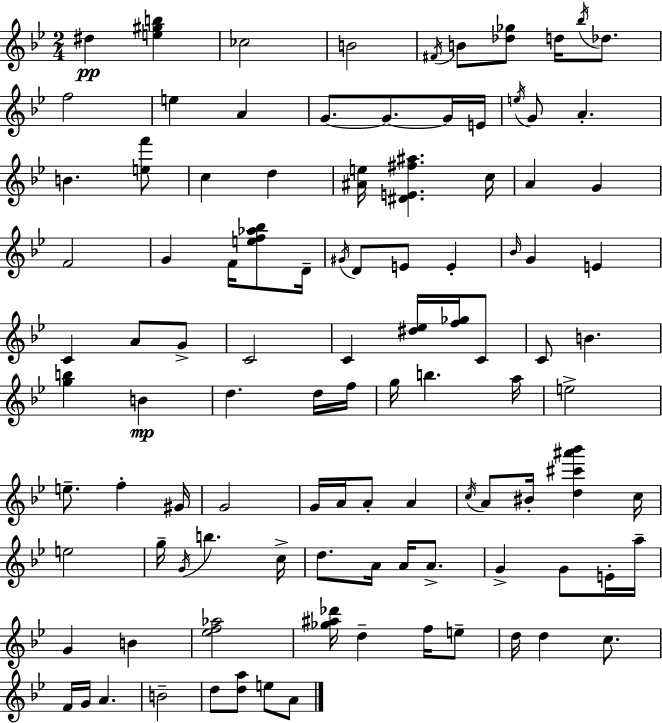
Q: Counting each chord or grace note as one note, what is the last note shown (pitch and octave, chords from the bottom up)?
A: A4